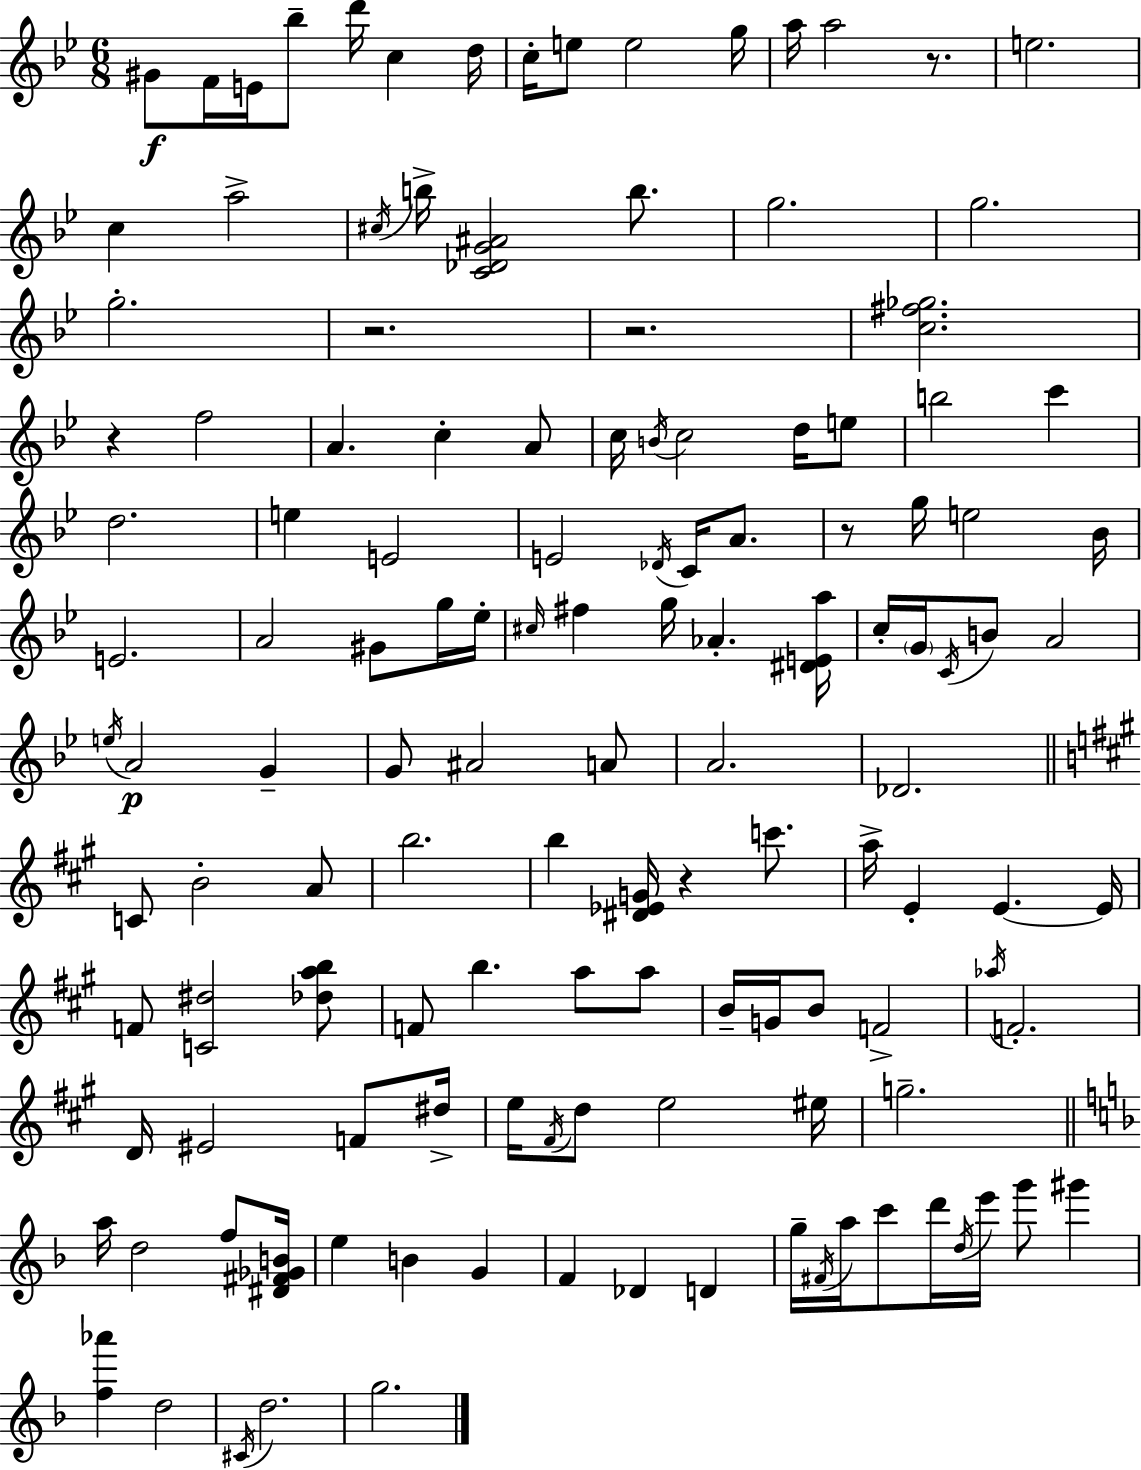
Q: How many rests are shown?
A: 6